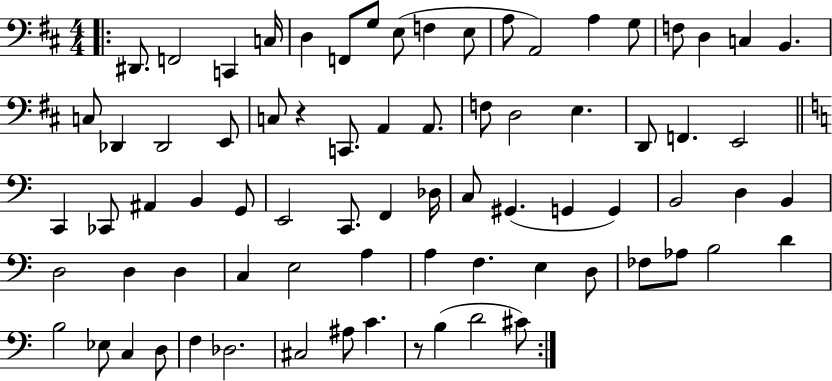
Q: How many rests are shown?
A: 2